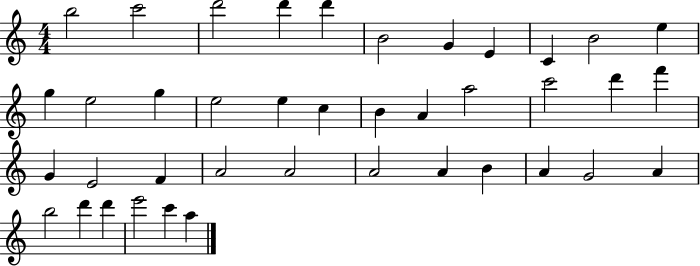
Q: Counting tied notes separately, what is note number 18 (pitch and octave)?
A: B4